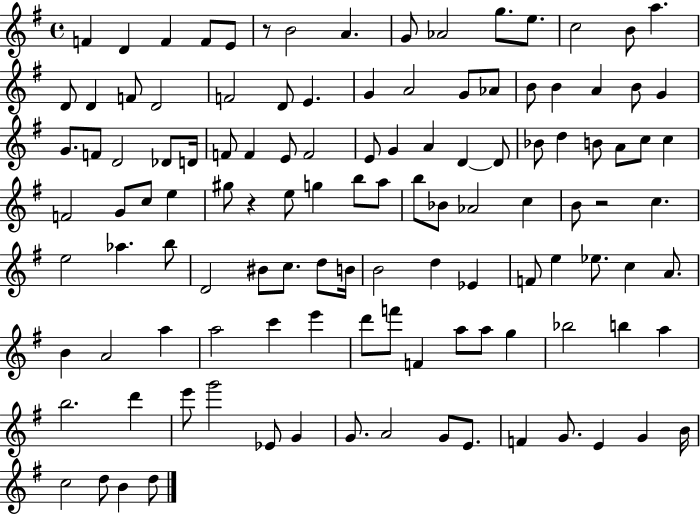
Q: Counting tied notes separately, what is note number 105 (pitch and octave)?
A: G4